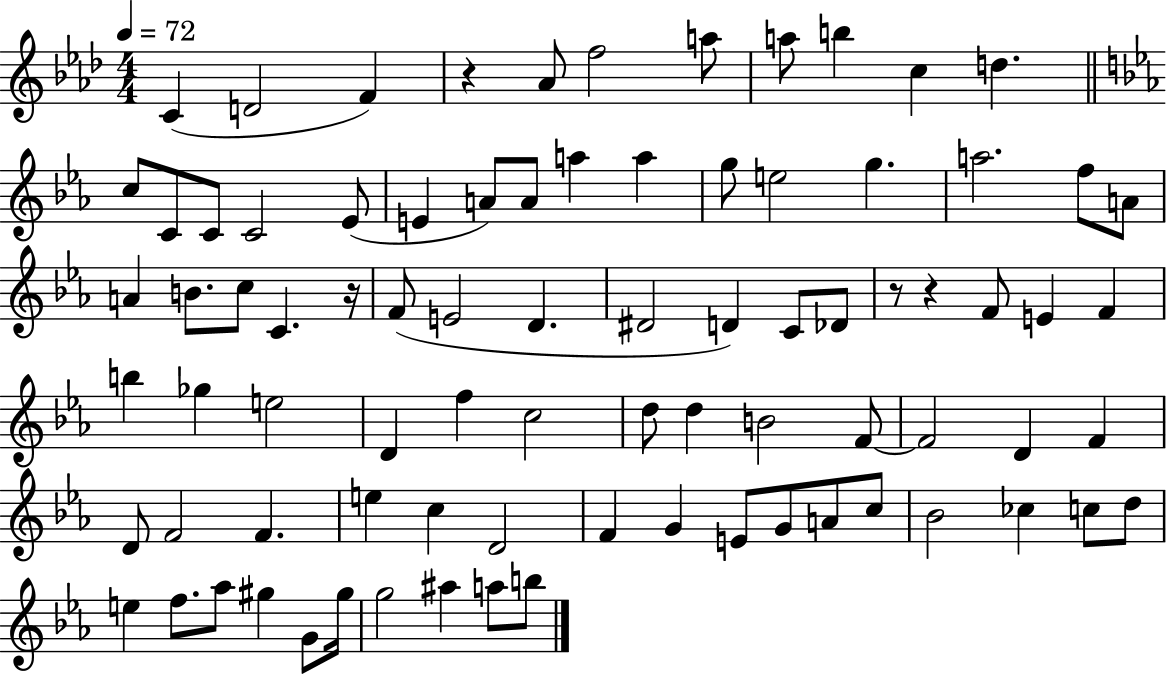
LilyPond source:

{
  \clef treble
  \numericTimeSignature
  \time 4/4
  \key aes \major
  \tempo 4 = 72
  c'4( d'2 f'4) | r4 aes'8 f''2 a''8 | a''8 b''4 c''4 d''4. | \bar "||" \break \key ees \major c''8 c'8 c'8 c'2 ees'8( | e'4 a'8) a'8 a''4 a''4 | g''8 e''2 g''4. | a''2. f''8 a'8 | \break a'4 b'8. c''8 c'4. r16 | f'8( e'2 d'4. | dis'2 d'4) c'8 des'8 | r8 r4 f'8 e'4 f'4 | \break b''4 ges''4 e''2 | d'4 f''4 c''2 | d''8 d''4 b'2 f'8~ | f'2 d'4 f'4 | \break d'8 f'2 f'4. | e''4 c''4 d'2 | f'4 g'4 e'8 g'8 a'8 c''8 | bes'2 ces''4 c''8 d''8 | \break e''4 f''8. aes''8 gis''4 g'8 gis''16 | g''2 ais''4 a''8 b''8 | \bar "|."
}